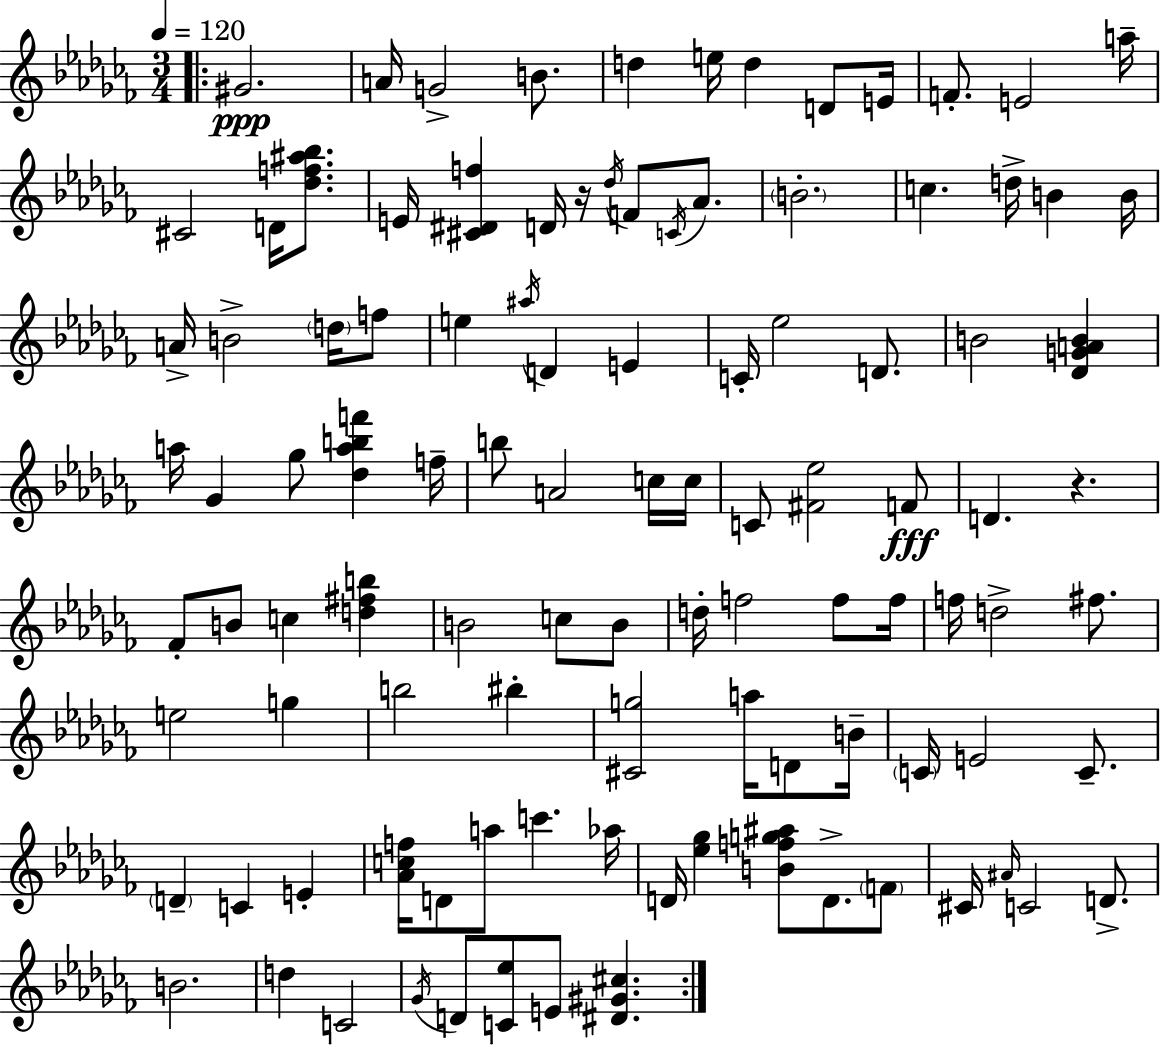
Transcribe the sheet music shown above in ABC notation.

X:1
T:
M:3/4
L:1/8
Q:1/4=120
K:Abm
|: !ppp!^G6 | =A/2 !accent!=G4 =B3/2 | =d2 =e/2 =d2 =D =E/2 | .=F3/2 =E4 !tenuto!=a/2 |
^C4 =D/2 [_d=f^ab]3/2 | =E/2 [^C^D=f]2 =D/2 z/2 {/_d/2} =F {/=C/2} A3/2 | .=B6 | =c3 !accent!=d/2 =B2 =B/2 |
!accent!=A/2 !accent!=B4 =d/2 =f | =e2 {/^a/2} =D2 =E2 | .=C/2 e4 =D3/2 | =B4 [D=G=A=B]2 |
=a/2 G2 g [d=a=b=f']2 !tenuto!=f/2 | =b =A4 =c/2 =c/2 | =C [^Fe]4 !fff!=F | =D3 z3 |
.F =B =c2 [=d^f=b]2 | =B4 =c =B | .=d/2 =f4 =f =f/2 | =f/2 !accent!=d4 ^f3/2 |
=e4 =g2 | =b4 .^b2 | [^C=g]4 =a/2 =D !tenuto!=B/2 | =C/2 =E4 !tenuto!=C3/2 |
!tenuto!=D2 =C2 .=E2 | [A=c=f]/2 =D =a =c'3 _a/2 | =D/2 [eg]2 [=B=f=g^a] !accent!=D3/2 =F | ^C/2 {^A/2} =C4 !accent!=D3/2 |
=B6 | =d2 =C4 | {/G/2} =D [=Ce] =E [^D^G^c]3 :|